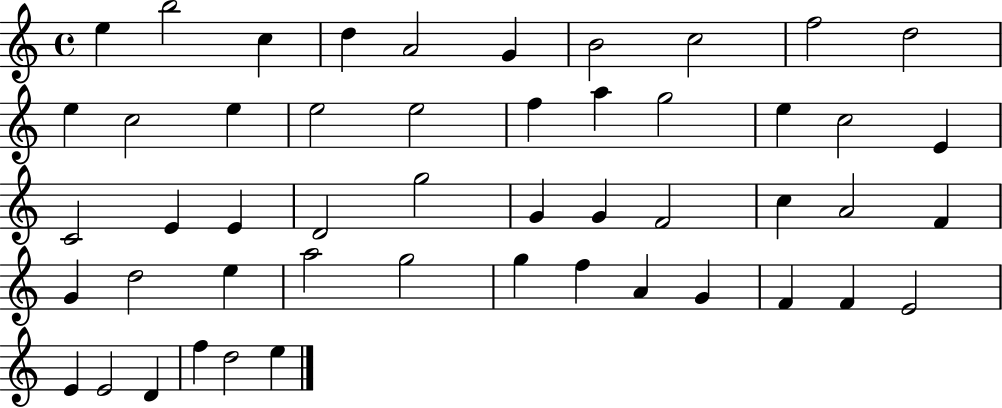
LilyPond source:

{
  \clef treble
  \time 4/4
  \defaultTimeSignature
  \key c \major
  e''4 b''2 c''4 | d''4 a'2 g'4 | b'2 c''2 | f''2 d''2 | \break e''4 c''2 e''4 | e''2 e''2 | f''4 a''4 g''2 | e''4 c''2 e'4 | \break c'2 e'4 e'4 | d'2 g''2 | g'4 g'4 f'2 | c''4 a'2 f'4 | \break g'4 d''2 e''4 | a''2 g''2 | g''4 f''4 a'4 g'4 | f'4 f'4 e'2 | \break e'4 e'2 d'4 | f''4 d''2 e''4 | \bar "|."
}